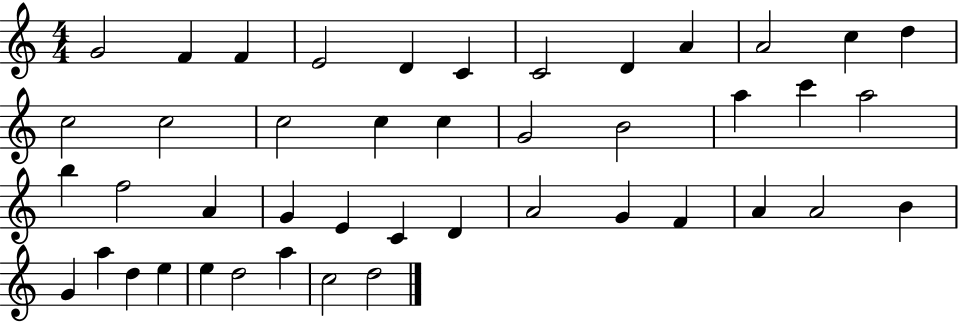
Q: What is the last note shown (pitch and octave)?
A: D5